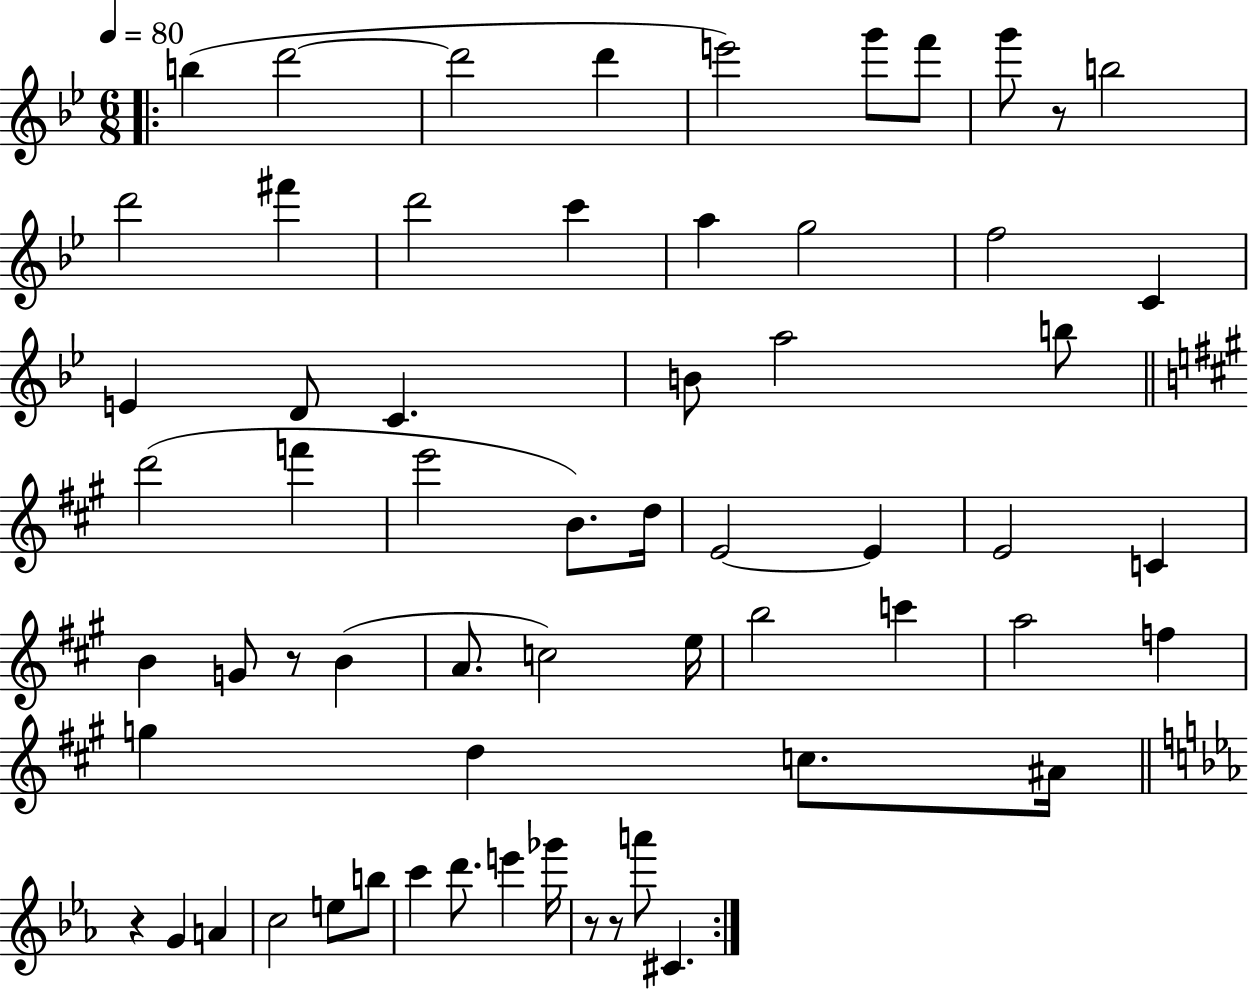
{
  \clef treble
  \numericTimeSignature
  \time 6/8
  \key bes \major
  \tempo 4 = 80
  \repeat volta 2 { \bar ".|:" b''4( d'''2~ | d'''2 d'''4 | e'''2) g'''8 f'''8 | g'''8 r8 b''2 | \break d'''2 fis'''4 | d'''2 c'''4 | a''4 g''2 | f''2 c'4 | \break e'4 d'8 c'4. | b'8 a''2 b''8 | \bar "||" \break \key a \major d'''2( f'''4 | e'''2 b'8.) d''16 | e'2~ e'4 | e'2 c'4 | \break b'4 g'8 r8 b'4( | a'8. c''2) e''16 | b''2 c'''4 | a''2 f''4 | \break g''4 d''4 c''8. ais'16 | \bar "||" \break \key c \minor r4 g'4 a'4 | c''2 e''8 b''8 | c'''4 d'''8. e'''4 ges'''16 | r8 r8 a'''8 cis'4. | \break }
}